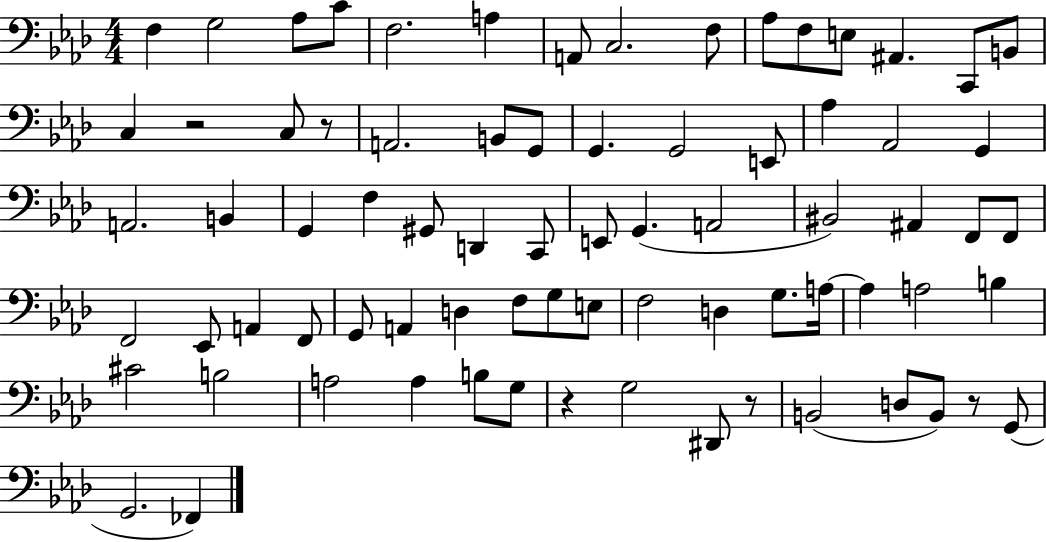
{
  \clef bass
  \numericTimeSignature
  \time 4/4
  \key aes \major
  f4 g2 aes8 c'8 | f2. a4 | a,8 c2. f8 | aes8 f8 e8 ais,4. c,8 b,8 | \break c4 r2 c8 r8 | a,2. b,8 g,8 | g,4. g,2 e,8 | aes4 aes,2 g,4 | \break a,2. b,4 | g,4 f4 gis,8 d,4 c,8 | e,8 g,4.( a,2 | bis,2) ais,4 f,8 f,8 | \break f,2 ees,8 a,4 f,8 | g,8 a,4 d4 f8 g8 e8 | f2 d4 g8. a16~ | a4 a2 b4 | \break cis'2 b2 | a2 a4 b8 g8 | r4 g2 dis,8 r8 | b,2( d8 b,8) r8 g,8( | \break g,2. fes,4) | \bar "|."
}